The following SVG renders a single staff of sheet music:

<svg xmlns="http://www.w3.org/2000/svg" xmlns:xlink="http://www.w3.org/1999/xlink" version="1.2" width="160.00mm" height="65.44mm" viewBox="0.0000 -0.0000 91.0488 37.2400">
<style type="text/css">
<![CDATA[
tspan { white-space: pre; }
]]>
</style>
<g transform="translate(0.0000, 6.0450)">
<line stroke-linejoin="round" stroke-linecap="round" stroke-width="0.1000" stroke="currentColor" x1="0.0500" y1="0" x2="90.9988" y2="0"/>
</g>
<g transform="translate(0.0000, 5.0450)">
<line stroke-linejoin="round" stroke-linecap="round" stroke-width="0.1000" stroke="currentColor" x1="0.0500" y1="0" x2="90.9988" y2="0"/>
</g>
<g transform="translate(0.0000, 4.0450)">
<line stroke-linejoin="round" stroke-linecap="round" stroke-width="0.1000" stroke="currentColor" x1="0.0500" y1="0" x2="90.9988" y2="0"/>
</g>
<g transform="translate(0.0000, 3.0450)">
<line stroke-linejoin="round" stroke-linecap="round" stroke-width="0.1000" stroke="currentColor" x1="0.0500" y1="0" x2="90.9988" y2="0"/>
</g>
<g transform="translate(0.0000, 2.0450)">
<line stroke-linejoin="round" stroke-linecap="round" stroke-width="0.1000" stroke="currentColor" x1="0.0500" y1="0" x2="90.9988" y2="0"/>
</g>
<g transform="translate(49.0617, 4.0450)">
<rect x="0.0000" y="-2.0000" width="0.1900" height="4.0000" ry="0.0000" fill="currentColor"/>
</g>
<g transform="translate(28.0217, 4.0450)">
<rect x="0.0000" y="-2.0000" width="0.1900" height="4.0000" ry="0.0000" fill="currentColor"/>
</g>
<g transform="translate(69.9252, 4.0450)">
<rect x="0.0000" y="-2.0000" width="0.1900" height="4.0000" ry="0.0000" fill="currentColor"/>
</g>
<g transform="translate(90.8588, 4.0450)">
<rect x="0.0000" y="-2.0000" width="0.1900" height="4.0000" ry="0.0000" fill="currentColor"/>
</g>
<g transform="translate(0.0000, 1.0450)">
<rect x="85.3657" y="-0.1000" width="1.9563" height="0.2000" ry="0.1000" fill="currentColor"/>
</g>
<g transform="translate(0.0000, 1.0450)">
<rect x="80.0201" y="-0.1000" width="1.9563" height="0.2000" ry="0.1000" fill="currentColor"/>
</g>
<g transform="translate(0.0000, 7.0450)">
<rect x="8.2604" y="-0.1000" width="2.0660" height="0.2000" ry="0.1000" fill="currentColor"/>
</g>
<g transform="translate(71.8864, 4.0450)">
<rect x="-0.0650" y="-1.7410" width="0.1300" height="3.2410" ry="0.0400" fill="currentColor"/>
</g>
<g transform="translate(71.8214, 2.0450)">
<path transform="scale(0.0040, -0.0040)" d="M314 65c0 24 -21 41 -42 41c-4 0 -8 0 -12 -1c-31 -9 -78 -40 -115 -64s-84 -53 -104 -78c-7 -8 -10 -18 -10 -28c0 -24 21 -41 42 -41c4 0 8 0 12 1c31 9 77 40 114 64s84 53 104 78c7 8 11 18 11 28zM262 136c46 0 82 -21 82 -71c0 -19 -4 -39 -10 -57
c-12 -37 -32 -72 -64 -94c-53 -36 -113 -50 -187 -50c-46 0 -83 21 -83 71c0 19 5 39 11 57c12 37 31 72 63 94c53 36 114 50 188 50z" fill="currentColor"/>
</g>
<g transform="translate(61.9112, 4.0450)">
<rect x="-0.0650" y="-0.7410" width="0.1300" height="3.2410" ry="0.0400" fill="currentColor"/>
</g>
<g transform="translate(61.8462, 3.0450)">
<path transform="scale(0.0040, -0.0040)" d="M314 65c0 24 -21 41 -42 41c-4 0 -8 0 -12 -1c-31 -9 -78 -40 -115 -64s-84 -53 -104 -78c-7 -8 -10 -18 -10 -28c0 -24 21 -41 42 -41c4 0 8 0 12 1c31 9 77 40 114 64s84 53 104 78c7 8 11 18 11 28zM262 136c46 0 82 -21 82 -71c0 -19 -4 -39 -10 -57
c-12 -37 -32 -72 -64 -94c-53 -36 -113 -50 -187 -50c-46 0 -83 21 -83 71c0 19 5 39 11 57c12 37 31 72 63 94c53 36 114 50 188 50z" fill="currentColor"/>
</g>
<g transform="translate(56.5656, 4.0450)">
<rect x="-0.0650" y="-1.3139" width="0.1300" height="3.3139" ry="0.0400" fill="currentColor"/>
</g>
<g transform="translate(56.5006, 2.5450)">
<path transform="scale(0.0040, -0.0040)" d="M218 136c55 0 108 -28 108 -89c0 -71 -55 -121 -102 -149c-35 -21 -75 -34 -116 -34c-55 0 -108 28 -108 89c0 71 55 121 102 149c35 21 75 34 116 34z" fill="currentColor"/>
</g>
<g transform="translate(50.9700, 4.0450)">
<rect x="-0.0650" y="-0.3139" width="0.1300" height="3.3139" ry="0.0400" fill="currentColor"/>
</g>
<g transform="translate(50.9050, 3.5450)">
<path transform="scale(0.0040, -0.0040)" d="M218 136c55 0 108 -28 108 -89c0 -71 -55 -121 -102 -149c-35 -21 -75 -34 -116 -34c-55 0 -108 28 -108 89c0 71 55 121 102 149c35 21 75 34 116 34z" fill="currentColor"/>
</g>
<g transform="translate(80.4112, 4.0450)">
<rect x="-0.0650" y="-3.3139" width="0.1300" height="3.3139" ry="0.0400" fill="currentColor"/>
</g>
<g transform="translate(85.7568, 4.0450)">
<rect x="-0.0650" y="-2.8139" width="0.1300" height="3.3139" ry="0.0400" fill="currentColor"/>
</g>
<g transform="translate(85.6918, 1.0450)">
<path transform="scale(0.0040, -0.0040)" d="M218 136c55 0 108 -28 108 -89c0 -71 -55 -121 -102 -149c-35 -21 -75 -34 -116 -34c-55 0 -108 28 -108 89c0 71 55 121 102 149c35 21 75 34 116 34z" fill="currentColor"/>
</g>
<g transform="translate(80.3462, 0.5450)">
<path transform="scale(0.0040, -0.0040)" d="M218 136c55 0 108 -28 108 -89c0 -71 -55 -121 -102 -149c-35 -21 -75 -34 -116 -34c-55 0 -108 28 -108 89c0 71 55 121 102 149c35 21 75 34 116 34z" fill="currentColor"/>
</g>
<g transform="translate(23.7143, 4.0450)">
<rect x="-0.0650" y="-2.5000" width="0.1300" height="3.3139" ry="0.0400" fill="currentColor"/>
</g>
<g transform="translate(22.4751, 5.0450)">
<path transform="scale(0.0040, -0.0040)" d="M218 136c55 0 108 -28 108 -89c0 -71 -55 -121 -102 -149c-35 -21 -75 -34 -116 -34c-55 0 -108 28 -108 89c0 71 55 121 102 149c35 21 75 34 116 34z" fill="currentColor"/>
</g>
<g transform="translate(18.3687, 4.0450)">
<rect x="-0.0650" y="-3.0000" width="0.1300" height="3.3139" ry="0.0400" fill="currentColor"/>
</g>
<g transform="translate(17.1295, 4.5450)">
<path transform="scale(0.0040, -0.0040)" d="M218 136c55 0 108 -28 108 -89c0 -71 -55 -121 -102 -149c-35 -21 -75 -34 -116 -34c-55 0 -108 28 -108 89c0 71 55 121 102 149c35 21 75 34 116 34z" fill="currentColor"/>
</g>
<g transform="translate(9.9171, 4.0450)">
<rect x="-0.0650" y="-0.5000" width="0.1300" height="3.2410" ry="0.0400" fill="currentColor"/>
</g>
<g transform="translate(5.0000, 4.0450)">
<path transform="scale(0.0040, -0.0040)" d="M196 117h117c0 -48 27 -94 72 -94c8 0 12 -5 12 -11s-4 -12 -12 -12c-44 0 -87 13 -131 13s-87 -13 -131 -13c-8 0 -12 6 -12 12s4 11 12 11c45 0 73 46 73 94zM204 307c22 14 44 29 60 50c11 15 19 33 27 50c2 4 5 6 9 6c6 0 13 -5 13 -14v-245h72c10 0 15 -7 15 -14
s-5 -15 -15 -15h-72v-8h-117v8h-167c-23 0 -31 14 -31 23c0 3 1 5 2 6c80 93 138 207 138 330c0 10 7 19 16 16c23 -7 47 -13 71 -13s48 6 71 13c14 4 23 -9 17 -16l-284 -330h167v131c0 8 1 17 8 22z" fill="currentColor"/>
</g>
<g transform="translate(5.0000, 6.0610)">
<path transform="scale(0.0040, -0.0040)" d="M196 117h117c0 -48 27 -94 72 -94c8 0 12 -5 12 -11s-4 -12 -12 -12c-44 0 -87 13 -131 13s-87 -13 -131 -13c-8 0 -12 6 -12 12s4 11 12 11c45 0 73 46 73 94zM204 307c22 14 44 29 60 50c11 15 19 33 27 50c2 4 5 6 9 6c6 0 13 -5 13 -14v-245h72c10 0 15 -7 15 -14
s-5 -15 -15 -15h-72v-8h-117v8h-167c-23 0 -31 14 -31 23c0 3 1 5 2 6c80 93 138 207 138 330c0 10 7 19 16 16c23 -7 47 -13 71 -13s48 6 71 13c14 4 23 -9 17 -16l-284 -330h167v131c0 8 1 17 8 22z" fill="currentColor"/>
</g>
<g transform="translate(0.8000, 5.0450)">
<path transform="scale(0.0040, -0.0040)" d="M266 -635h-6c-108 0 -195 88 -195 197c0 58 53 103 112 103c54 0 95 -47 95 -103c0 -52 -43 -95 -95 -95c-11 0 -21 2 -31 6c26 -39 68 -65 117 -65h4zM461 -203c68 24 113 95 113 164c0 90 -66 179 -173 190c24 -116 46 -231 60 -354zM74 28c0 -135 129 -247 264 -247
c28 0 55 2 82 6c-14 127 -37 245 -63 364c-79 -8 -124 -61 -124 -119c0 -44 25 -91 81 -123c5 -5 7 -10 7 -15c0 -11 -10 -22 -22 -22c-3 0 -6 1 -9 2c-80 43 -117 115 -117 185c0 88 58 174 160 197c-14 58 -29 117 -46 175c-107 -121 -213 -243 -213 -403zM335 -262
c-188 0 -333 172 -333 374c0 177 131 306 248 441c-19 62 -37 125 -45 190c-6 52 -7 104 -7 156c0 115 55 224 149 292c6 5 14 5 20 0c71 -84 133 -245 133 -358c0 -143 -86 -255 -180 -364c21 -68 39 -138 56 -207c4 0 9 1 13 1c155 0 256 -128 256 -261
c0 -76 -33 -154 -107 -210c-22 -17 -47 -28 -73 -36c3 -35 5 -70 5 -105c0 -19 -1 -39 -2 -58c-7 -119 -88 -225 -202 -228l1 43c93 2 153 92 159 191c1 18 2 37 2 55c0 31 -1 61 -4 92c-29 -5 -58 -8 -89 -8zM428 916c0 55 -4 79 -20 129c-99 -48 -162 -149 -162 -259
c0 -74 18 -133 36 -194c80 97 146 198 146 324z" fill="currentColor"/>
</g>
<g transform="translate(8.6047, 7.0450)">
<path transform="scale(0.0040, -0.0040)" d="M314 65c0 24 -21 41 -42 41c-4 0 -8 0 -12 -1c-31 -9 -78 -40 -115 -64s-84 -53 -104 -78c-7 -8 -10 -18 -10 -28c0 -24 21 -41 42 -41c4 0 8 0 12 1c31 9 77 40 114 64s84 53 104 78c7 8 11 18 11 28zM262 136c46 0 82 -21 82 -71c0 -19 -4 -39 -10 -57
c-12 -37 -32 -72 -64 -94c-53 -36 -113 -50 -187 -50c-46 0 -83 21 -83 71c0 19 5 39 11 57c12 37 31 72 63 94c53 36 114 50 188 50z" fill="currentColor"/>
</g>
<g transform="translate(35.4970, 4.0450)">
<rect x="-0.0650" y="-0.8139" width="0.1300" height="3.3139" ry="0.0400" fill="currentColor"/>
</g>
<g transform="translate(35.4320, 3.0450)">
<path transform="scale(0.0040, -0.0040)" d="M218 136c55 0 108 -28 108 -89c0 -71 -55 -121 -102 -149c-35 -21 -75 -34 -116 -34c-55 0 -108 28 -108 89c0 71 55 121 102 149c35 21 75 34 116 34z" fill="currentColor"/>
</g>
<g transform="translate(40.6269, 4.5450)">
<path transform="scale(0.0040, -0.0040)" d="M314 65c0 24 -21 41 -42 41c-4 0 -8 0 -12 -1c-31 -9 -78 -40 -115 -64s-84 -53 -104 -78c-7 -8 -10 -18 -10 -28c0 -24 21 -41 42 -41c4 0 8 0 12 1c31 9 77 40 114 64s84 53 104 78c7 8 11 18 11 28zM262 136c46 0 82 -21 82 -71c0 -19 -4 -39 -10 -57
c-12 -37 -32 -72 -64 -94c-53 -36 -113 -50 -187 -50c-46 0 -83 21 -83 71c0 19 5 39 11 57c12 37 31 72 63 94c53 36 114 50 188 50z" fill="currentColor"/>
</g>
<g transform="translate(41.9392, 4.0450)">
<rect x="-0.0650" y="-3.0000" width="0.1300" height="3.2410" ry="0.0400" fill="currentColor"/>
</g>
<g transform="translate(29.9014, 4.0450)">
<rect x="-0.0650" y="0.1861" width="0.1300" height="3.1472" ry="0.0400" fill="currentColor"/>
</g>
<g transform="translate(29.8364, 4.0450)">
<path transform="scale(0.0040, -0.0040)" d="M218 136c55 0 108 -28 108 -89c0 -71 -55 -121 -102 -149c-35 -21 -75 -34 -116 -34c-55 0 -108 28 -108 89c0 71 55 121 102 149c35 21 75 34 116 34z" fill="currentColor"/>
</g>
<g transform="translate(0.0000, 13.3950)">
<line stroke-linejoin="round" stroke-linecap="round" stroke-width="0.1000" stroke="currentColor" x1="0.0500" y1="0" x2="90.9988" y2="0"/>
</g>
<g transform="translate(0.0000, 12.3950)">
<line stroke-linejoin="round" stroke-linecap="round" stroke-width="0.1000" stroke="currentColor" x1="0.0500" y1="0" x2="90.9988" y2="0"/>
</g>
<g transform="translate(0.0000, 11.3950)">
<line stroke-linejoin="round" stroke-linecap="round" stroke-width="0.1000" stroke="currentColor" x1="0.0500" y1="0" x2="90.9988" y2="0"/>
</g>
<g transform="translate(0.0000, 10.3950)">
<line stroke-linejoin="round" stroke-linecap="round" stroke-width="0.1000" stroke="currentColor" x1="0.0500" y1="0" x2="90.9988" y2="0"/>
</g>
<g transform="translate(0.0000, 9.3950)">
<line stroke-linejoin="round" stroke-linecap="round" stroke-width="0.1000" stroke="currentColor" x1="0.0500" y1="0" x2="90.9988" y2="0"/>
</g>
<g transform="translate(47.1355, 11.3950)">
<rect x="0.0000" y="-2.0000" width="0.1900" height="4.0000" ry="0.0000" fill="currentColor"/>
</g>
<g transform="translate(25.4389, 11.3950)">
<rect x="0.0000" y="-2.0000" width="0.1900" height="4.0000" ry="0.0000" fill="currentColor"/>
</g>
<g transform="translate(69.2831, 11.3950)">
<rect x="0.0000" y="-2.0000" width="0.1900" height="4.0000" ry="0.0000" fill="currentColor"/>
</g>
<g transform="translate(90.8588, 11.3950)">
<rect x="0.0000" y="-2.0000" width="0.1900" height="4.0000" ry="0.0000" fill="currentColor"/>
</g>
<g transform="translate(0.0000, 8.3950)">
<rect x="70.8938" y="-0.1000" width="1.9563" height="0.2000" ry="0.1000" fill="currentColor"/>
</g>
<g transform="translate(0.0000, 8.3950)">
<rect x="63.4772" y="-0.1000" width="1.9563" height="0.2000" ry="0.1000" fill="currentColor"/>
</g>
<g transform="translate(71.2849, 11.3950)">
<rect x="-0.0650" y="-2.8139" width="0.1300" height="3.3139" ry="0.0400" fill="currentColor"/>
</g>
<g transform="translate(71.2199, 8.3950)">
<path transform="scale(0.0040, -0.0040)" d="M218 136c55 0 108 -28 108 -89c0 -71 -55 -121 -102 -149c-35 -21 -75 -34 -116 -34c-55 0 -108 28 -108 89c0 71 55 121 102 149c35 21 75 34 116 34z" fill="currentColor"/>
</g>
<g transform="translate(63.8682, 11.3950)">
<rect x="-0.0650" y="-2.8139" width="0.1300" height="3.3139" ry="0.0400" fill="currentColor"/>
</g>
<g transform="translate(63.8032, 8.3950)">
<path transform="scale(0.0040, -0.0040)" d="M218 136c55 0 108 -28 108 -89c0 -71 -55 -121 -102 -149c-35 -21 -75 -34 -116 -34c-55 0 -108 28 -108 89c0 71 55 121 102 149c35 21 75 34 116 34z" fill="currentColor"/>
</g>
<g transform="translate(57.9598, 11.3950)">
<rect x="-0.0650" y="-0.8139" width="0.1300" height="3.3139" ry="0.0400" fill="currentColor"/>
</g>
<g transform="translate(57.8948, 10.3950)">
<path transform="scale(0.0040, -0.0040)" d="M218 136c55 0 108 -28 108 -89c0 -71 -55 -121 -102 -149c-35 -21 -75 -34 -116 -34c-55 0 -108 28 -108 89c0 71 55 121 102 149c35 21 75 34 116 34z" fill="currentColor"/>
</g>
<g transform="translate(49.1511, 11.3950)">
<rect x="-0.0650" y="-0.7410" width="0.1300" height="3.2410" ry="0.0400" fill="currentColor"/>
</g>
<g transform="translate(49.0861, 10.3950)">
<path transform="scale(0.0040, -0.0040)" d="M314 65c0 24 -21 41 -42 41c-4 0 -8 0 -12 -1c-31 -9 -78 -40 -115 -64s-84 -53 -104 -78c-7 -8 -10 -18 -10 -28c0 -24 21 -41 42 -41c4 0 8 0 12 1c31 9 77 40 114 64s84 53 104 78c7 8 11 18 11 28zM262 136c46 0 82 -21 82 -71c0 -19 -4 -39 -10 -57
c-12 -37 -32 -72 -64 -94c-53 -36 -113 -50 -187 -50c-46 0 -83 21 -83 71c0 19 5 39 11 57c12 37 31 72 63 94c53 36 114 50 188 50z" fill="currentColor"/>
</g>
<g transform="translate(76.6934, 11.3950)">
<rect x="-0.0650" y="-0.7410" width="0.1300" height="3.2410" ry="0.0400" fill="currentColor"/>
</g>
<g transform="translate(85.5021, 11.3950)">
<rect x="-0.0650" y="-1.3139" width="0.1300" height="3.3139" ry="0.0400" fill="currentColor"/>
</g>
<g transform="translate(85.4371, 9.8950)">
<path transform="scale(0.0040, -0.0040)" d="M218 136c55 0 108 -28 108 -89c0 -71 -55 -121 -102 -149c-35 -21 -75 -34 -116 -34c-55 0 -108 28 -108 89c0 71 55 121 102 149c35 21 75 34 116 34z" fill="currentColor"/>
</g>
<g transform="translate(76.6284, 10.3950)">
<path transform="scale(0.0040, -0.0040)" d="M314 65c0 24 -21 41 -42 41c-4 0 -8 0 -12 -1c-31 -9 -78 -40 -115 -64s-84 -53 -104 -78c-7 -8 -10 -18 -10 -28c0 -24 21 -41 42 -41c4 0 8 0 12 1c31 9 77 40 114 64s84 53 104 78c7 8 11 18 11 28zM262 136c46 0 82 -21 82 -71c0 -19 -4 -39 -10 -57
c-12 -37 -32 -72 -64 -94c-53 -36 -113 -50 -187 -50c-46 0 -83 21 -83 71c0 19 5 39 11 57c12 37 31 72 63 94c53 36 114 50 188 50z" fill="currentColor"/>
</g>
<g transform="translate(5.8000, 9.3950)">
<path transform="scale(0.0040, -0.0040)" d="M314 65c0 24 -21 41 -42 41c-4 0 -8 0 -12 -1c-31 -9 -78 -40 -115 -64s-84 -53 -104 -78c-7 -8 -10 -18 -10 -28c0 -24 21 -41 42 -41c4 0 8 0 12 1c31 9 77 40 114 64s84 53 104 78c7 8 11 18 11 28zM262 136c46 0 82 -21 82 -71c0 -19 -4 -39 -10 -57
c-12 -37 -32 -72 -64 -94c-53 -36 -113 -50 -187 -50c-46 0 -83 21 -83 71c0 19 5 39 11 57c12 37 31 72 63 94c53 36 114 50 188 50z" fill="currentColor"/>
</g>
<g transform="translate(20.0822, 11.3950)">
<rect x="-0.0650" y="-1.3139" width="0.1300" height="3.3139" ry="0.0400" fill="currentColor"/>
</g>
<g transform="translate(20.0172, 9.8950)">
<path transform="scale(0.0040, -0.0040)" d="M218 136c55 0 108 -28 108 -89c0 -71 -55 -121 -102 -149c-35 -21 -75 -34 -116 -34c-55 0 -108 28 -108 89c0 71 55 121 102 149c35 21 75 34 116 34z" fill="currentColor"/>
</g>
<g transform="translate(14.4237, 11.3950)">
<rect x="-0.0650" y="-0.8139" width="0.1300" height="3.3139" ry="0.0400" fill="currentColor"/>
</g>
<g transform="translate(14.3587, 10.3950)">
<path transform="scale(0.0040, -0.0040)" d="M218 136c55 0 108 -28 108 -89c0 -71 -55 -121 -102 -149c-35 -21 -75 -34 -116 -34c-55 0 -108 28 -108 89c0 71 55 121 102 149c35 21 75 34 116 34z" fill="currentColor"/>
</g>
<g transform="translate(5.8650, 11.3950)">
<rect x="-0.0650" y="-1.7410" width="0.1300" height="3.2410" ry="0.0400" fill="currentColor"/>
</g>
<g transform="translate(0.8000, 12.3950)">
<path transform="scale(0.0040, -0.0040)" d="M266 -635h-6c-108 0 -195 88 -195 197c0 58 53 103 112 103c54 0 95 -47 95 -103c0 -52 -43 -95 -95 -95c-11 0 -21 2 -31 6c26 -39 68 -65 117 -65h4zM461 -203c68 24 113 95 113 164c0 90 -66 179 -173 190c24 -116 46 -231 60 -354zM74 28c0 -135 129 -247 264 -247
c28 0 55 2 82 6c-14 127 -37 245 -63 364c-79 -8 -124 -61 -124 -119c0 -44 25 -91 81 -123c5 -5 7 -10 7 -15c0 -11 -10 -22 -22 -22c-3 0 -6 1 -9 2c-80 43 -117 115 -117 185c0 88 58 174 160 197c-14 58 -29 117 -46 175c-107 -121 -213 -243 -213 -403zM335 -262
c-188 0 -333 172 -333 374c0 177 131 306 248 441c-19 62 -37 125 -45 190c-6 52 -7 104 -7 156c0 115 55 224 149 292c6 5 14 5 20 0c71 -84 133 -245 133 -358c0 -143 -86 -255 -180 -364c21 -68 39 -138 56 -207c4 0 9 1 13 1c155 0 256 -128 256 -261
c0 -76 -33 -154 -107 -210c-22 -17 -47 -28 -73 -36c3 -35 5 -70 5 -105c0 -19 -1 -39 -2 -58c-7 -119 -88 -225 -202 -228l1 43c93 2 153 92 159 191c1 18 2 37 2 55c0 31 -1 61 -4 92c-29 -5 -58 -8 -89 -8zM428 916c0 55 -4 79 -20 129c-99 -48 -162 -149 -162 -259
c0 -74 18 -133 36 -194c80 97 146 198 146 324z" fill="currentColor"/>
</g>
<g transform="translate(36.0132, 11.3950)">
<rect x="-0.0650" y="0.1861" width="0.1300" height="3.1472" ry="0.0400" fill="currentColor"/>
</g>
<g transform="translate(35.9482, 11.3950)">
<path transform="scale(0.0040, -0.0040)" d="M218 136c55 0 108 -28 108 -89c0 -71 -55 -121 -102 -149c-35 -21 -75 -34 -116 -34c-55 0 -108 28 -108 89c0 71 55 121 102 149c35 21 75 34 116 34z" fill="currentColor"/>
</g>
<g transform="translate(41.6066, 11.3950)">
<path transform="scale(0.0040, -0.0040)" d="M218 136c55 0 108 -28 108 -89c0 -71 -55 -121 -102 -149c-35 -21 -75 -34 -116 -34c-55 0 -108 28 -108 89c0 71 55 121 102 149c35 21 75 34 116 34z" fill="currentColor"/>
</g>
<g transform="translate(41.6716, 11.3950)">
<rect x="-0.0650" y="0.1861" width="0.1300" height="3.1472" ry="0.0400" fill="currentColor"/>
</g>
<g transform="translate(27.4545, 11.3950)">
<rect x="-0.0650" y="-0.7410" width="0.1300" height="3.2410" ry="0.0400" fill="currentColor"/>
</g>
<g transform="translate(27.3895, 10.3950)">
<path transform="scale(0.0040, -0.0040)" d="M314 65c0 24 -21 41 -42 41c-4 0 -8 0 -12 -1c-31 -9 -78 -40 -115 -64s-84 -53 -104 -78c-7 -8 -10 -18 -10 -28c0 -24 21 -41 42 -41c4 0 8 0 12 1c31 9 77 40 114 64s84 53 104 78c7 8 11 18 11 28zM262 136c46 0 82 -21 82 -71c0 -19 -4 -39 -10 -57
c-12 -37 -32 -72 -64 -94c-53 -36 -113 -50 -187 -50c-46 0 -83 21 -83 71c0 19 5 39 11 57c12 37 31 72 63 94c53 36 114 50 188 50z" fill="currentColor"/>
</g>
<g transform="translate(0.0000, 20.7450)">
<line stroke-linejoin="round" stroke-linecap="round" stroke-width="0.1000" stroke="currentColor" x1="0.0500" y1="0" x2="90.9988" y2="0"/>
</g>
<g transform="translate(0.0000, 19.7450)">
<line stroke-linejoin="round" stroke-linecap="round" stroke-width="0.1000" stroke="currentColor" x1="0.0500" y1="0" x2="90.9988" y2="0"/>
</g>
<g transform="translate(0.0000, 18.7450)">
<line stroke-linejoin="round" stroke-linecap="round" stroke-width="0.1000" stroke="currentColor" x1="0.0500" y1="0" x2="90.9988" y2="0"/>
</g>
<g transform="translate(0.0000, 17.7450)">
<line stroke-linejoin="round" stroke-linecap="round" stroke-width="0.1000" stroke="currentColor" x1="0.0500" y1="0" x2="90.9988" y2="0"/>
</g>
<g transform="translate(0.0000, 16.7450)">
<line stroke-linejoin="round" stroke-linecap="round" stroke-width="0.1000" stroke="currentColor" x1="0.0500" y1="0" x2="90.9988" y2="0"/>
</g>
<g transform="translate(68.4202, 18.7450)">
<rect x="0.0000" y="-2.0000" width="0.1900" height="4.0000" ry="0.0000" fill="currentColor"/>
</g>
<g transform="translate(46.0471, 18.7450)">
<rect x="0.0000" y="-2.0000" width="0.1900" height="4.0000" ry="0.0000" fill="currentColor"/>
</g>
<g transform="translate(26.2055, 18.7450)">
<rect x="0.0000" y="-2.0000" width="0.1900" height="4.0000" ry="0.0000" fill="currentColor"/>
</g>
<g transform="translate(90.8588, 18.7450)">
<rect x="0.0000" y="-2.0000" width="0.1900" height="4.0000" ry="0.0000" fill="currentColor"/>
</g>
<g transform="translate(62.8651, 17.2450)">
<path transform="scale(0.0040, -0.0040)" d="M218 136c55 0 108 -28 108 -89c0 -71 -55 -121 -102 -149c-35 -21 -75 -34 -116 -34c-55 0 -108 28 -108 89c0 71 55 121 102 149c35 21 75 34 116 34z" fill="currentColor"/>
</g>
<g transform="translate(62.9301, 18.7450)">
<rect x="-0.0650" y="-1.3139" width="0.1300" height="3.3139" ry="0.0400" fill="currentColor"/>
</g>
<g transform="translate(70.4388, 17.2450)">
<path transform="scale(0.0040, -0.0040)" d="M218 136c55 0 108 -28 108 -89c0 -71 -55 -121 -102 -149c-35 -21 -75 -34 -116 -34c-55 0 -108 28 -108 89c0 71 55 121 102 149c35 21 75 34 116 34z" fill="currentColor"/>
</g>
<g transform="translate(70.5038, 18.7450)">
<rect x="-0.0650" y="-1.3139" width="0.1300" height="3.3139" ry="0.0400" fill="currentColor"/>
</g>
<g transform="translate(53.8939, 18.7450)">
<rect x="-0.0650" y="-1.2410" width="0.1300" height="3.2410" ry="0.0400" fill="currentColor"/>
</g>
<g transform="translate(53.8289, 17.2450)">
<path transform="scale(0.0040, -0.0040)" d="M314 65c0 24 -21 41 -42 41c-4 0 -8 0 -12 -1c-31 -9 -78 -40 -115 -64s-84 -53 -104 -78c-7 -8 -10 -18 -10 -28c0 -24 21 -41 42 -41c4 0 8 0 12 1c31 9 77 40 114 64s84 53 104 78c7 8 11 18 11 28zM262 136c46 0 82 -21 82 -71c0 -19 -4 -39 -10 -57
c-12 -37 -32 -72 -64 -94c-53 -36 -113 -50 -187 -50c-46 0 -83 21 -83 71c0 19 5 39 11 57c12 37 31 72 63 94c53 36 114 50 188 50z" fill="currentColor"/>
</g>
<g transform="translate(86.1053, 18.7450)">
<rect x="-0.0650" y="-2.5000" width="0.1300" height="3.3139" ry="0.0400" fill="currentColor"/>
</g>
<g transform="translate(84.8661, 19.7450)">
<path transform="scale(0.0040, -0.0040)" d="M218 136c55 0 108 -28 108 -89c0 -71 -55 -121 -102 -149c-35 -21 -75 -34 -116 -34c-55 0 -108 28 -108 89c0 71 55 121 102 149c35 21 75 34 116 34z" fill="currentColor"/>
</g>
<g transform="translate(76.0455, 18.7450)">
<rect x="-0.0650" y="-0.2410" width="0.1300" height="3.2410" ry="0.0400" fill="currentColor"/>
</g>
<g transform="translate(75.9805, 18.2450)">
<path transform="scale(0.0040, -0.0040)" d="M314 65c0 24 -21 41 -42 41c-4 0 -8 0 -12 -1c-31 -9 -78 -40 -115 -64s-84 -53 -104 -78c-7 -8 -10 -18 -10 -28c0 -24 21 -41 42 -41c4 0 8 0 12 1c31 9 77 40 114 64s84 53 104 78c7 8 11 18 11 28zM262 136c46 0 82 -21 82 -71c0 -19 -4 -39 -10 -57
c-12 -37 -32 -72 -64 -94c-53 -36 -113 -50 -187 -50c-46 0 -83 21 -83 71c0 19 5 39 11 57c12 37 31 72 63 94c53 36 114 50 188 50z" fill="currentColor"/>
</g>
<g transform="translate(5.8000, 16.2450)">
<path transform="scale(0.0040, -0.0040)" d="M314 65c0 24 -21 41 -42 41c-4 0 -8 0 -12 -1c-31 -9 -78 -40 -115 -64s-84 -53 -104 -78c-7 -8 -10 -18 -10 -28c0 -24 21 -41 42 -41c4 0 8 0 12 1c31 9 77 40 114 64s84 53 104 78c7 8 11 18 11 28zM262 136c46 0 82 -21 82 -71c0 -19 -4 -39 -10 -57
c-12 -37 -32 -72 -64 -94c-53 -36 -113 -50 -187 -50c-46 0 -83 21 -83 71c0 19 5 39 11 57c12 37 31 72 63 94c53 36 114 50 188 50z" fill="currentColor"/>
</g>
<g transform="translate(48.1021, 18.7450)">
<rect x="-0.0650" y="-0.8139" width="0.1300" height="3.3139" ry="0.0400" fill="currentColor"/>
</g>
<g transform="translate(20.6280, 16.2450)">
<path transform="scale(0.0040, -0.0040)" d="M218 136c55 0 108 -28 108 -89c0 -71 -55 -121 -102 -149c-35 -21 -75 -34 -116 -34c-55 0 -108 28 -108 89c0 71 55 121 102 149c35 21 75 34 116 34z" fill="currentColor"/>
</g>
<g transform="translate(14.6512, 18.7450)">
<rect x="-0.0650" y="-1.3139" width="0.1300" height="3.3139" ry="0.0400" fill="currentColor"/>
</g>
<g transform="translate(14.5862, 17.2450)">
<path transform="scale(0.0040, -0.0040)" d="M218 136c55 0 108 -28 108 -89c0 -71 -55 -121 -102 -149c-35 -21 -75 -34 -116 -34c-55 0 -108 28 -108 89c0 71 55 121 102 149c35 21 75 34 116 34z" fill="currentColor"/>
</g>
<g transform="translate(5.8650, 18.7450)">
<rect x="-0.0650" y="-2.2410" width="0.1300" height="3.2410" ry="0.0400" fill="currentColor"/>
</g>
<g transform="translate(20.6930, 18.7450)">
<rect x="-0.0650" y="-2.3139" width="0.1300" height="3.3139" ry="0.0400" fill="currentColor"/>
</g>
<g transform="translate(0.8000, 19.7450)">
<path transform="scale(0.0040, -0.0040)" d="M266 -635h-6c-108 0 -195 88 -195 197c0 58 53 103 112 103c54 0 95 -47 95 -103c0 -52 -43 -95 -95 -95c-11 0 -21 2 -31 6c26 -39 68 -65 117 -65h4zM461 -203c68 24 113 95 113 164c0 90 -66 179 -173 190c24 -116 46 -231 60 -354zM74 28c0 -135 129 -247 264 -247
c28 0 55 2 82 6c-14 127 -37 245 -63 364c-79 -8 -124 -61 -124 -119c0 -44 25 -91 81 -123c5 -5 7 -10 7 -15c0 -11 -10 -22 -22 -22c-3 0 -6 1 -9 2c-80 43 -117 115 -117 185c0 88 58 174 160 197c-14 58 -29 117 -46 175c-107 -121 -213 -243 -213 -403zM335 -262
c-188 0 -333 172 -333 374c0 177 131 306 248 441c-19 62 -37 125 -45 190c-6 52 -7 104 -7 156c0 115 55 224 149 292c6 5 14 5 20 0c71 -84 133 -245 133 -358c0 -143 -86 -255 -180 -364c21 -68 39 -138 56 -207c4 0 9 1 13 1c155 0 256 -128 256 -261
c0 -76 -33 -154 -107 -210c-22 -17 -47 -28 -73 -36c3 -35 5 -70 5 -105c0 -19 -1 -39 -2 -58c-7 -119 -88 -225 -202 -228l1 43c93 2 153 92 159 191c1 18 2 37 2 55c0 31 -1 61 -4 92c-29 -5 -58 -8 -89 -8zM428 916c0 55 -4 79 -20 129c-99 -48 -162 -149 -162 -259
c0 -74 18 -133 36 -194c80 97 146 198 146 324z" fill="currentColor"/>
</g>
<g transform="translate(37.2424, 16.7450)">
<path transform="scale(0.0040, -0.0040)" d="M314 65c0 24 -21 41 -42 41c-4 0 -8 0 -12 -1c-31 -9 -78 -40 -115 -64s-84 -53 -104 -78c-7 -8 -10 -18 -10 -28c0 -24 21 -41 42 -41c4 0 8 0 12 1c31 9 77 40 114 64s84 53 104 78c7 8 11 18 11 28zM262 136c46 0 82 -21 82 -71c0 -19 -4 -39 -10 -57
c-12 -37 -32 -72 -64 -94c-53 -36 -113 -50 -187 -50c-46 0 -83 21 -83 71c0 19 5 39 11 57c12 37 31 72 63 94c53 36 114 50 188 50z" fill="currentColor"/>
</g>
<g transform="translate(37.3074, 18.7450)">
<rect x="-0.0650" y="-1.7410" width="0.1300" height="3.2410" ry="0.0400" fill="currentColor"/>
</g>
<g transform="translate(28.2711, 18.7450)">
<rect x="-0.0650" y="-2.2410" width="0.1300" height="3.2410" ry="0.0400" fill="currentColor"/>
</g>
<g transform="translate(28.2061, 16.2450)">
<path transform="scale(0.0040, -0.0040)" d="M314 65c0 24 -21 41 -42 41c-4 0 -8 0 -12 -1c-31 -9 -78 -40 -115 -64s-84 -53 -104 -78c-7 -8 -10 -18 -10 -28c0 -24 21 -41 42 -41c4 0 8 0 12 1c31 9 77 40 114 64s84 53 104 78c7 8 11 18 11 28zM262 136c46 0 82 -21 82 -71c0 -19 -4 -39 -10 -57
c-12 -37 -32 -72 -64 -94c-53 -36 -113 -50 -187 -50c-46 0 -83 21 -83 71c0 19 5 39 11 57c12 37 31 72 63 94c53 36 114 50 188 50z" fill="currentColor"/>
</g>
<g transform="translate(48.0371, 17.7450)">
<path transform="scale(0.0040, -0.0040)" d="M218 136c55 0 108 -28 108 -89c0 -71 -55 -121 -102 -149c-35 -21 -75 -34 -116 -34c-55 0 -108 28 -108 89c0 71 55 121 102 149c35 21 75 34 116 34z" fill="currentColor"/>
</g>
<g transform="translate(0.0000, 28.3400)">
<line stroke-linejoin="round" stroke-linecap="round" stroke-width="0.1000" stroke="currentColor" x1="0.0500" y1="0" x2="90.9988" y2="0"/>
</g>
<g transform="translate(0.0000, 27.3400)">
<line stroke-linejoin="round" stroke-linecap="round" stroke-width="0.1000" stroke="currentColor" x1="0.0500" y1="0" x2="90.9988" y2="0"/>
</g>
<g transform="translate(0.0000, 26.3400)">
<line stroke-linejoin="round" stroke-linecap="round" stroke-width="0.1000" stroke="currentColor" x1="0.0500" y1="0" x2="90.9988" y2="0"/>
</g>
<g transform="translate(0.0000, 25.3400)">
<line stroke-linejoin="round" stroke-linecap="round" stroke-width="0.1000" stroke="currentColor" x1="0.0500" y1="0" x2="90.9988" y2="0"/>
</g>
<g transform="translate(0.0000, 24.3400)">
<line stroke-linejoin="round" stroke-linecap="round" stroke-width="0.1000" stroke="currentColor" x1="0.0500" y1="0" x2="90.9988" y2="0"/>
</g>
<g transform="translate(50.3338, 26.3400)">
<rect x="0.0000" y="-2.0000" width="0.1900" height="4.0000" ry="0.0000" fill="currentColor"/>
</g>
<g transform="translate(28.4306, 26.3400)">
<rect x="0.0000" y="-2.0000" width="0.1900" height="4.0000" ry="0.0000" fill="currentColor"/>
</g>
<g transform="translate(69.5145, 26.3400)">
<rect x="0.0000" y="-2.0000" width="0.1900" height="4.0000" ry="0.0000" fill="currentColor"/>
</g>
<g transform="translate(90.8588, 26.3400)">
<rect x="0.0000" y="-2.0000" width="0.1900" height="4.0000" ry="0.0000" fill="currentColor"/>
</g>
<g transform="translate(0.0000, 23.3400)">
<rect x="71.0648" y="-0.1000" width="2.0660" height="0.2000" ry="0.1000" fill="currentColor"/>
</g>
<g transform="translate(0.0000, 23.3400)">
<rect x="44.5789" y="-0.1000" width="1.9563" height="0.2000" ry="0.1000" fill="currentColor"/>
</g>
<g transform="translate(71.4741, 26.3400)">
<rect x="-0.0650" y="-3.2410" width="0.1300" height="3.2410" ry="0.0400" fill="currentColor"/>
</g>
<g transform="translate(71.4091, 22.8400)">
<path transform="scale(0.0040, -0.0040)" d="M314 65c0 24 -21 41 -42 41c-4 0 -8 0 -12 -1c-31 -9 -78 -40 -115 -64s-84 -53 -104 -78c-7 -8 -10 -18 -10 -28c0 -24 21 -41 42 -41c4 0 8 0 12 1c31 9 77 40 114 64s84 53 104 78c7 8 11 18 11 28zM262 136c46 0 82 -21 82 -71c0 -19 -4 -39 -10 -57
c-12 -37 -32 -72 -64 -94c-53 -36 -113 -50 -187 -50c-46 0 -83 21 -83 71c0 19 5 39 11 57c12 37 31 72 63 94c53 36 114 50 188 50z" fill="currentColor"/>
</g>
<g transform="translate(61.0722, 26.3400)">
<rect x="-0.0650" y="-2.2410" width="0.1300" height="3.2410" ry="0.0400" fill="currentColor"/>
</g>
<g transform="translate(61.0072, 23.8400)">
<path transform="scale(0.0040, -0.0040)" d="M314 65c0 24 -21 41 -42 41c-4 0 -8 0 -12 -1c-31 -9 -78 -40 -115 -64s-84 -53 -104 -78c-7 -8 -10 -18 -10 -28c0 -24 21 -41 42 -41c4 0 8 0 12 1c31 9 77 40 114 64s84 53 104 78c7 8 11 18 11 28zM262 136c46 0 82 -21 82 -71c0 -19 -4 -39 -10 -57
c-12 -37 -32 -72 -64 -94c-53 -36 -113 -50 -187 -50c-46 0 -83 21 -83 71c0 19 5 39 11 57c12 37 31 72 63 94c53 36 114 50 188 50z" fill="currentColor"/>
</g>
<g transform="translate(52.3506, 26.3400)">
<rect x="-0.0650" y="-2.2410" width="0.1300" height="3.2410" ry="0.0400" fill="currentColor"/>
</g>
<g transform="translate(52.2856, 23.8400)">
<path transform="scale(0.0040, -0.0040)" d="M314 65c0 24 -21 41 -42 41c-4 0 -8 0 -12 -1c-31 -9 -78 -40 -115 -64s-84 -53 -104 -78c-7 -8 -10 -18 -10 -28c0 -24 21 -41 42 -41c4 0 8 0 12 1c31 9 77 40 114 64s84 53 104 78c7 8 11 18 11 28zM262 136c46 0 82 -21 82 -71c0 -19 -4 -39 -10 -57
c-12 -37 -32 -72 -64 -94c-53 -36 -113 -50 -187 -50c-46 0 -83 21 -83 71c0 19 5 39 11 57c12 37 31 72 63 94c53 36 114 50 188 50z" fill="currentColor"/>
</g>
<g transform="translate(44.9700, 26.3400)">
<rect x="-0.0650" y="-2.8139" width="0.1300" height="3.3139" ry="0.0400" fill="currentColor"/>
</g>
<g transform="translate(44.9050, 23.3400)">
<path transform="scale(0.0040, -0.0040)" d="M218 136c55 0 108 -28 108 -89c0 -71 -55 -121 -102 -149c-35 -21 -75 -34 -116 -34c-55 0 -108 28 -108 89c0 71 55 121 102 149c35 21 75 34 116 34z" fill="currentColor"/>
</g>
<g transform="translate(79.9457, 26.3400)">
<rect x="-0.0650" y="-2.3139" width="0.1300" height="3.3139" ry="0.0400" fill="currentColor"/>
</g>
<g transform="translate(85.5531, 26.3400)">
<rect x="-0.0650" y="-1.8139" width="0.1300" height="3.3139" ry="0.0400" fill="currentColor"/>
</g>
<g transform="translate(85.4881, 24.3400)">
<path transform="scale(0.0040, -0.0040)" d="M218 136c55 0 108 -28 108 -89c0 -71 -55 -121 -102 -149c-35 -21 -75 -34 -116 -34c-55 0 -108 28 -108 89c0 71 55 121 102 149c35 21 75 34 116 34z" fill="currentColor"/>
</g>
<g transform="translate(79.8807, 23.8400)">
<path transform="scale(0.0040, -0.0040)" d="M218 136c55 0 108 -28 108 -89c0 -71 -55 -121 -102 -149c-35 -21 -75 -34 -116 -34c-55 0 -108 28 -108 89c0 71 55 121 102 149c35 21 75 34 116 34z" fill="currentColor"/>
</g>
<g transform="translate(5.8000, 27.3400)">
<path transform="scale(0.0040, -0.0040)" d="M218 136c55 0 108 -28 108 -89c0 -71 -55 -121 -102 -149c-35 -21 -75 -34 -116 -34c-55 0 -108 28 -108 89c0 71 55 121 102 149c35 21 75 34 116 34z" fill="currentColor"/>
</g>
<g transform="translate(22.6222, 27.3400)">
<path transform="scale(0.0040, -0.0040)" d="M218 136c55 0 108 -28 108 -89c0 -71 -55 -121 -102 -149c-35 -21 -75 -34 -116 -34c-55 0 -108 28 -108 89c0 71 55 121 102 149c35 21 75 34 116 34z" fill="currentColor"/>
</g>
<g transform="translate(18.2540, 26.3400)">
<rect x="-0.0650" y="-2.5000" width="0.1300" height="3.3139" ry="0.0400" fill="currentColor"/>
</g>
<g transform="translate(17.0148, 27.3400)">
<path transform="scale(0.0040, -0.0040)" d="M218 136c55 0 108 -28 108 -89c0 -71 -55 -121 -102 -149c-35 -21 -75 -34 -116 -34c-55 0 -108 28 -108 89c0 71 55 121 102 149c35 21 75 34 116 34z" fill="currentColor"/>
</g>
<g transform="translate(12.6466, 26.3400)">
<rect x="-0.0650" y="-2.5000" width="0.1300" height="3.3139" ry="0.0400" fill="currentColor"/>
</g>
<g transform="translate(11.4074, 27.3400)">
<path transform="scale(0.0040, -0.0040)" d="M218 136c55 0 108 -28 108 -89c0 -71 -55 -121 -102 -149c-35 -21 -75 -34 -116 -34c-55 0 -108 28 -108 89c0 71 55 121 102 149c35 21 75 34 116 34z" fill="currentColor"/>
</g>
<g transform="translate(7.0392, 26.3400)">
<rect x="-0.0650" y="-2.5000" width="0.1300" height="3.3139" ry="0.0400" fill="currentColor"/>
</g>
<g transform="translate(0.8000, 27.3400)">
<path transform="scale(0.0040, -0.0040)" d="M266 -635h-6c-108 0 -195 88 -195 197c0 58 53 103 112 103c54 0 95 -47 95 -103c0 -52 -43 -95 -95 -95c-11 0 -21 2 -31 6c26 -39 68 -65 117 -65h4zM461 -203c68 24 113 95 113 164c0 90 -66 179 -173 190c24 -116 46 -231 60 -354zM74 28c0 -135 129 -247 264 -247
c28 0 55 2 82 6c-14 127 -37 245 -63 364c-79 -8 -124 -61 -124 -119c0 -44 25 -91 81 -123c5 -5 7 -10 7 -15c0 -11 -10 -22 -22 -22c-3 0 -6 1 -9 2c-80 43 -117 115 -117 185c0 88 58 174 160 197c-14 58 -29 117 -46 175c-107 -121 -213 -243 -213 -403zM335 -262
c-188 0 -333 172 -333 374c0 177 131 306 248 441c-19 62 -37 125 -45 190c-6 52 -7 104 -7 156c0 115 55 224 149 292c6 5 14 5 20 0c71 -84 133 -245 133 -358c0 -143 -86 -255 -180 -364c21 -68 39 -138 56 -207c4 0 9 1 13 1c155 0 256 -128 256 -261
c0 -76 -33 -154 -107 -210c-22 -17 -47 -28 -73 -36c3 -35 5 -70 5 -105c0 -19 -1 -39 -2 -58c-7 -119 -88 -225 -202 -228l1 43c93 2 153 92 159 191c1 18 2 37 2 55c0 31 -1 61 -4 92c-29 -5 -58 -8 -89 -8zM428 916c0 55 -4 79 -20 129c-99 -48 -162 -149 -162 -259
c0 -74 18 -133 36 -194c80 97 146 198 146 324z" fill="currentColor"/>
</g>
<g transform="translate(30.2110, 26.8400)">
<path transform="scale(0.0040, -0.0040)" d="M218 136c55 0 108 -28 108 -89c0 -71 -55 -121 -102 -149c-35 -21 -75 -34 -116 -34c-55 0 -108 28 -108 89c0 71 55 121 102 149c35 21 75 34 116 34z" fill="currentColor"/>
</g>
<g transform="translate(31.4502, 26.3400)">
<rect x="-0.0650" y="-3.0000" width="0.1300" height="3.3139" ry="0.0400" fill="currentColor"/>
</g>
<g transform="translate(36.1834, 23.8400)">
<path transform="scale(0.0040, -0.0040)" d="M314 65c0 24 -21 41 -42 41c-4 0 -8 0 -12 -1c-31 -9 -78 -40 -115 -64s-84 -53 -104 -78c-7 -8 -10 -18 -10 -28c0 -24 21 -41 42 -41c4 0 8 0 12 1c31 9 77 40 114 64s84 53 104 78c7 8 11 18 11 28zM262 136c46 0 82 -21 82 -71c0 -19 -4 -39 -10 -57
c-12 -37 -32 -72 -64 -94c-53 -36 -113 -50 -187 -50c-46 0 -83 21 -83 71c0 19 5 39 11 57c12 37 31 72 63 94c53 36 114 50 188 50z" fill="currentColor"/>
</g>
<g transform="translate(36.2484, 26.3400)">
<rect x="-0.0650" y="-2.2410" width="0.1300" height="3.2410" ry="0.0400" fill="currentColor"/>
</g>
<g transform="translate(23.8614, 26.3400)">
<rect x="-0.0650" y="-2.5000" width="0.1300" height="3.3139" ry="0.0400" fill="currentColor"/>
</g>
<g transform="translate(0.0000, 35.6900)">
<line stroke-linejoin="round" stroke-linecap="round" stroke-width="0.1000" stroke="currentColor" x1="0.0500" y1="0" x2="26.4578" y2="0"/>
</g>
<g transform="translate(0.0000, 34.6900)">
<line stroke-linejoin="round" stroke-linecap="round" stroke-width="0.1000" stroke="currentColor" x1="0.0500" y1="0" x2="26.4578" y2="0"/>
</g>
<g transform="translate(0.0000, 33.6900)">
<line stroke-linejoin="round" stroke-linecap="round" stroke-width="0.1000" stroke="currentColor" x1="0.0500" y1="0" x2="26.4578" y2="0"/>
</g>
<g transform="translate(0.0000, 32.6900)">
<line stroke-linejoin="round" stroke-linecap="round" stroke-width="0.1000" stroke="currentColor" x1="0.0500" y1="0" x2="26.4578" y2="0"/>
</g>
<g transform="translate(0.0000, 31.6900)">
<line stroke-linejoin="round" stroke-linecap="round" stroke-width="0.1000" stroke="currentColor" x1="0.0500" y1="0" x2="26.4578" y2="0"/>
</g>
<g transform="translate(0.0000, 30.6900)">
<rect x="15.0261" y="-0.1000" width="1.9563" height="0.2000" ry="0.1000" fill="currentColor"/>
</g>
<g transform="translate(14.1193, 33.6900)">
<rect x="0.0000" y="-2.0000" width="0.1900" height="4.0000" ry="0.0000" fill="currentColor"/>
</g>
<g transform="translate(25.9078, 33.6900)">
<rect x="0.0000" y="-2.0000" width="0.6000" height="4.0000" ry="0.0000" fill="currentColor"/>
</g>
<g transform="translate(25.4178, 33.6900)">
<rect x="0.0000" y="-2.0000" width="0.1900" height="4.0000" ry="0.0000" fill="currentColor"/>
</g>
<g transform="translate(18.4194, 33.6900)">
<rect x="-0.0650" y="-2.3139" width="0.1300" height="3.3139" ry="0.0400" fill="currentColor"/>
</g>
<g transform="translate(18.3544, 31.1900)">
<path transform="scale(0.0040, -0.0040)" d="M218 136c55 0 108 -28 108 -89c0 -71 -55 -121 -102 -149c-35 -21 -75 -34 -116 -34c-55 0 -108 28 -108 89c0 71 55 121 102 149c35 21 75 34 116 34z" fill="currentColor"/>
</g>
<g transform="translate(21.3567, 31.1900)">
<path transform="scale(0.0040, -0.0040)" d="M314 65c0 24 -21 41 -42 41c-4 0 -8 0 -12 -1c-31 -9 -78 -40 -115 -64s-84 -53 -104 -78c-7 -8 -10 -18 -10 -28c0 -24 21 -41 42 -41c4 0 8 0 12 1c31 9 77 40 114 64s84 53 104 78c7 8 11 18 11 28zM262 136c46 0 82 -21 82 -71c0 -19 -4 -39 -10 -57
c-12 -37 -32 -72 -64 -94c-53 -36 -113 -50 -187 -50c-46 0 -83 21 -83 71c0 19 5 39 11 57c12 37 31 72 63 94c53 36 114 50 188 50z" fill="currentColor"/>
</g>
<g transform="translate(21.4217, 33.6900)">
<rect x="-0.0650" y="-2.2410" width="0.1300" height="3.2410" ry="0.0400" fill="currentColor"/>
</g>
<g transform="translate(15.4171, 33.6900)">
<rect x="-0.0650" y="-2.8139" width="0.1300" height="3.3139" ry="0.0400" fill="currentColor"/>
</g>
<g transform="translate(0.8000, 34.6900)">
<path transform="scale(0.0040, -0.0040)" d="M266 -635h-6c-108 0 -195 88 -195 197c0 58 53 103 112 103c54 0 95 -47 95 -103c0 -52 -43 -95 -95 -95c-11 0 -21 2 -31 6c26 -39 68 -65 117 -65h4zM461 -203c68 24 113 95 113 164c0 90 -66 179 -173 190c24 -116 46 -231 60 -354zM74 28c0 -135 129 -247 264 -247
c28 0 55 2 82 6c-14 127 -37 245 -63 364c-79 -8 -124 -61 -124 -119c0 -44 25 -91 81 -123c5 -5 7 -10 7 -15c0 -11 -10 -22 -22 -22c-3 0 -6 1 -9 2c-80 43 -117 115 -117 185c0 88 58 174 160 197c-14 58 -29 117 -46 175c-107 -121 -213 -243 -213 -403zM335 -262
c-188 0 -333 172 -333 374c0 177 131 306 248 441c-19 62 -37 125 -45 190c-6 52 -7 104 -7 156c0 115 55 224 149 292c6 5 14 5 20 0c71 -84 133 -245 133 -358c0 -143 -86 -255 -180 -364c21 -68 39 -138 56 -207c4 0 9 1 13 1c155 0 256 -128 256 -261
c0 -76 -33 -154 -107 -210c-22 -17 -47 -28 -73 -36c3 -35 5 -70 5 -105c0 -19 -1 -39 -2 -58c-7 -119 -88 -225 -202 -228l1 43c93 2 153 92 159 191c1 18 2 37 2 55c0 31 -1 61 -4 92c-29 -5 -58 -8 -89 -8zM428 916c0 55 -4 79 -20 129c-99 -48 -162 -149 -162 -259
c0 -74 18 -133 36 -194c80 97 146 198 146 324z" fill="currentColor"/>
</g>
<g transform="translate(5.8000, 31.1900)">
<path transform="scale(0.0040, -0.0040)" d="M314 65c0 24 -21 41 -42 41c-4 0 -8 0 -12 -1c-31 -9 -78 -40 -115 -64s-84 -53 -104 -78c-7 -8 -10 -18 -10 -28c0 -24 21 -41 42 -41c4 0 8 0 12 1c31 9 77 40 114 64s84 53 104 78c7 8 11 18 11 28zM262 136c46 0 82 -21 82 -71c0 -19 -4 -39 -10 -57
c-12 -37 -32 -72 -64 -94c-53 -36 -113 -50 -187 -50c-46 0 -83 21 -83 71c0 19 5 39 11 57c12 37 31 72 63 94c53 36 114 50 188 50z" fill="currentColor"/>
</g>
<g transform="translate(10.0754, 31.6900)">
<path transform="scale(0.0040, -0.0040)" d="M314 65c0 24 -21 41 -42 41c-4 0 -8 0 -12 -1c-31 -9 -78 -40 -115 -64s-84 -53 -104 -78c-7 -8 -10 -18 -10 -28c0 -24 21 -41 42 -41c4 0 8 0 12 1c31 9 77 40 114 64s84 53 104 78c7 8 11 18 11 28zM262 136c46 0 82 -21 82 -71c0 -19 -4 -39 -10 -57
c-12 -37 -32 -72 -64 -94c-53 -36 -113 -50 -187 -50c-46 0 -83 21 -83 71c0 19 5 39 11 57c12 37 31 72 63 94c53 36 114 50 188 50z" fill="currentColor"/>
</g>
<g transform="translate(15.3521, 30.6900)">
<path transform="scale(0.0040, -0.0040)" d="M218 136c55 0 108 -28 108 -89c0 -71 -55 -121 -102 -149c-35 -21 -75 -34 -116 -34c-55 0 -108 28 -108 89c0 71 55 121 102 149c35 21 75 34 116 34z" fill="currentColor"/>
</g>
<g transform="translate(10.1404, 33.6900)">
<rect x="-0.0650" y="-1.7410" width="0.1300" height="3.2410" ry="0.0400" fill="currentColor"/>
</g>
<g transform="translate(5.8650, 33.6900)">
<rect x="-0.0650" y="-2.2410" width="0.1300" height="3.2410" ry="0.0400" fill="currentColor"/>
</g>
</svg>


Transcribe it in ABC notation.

X:1
T:
M:4/4
L:1/8
K:C
C4 A2 G2 | B2 d2 A4 | c2 e2 d4 | f4 b2 a2 |
f4 d2 e2 | d4 B2 B2 | d4 d2 a2 | a2 d4 e2 |
g4 e2 g2 | g4 f4 | d2 e4 e2 | e2 c4 G2 |
G2 G2 G2 G2 | A2 g4 a2 | g4 g4 | b4 g2 f2 |
g4 f4 | a2 g2 g4 |]